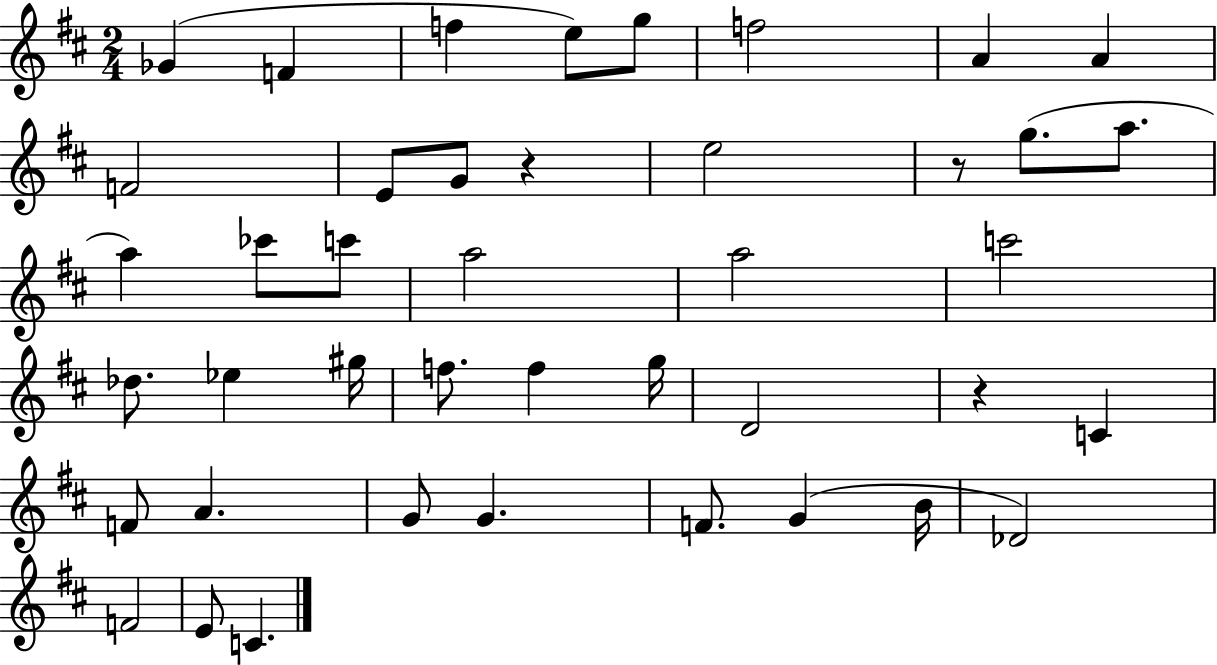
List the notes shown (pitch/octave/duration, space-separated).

Gb4/q F4/q F5/q E5/e G5/e F5/h A4/q A4/q F4/h E4/e G4/e R/q E5/h R/e G5/e. A5/e. A5/q Cb6/e C6/e A5/h A5/h C6/h Db5/e. Eb5/q G#5/s F5/e. F5/q G5/s D4/h R/q C4/q F4/e A4/q. G4/e G4/q. F4/e. G4/q B4/s Db4/h F4/h E4/e C4/q.